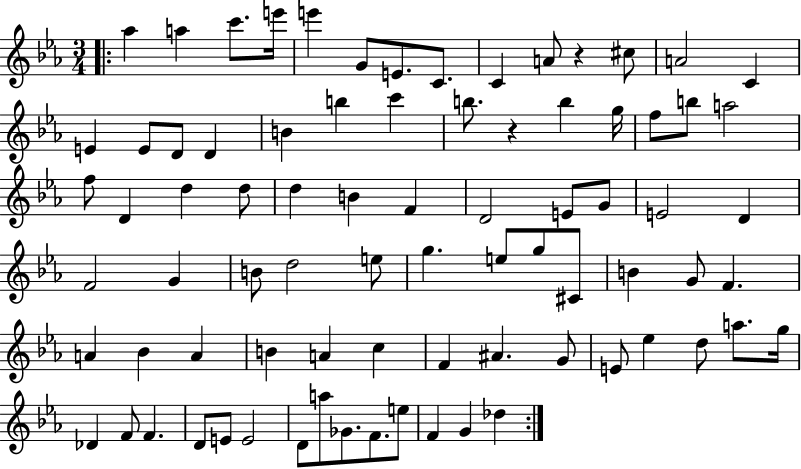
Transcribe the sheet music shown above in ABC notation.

X:1
T:
M:3/4
L:1/8
K:Eb
|: a2 =a2 c'3/2 =e'/2 | =e'2 G =E3/2 C3/2 | C2 =A z2 ^c | =A4 C2 |
=E2 =E D D2 | =B2 =b2 c'2 | =b3/2 z2 =b2 g/2 | f =b =a4 |
f D2 d2 d | d2 =B2 F2 | D4 =E G | =E4 D2 |
F4 G2 | =B d4 =e | g3 =e g ^C | =B2 G F3 |
=A2 B2 =A2 | =B2 =A2 c2 | F2 ^A3 G | =E _e2 d =a3/2 g/2 |
_D2 F F3 | D =E =E4 | D =a _G3/2 F3/2 =e | F2 G2 _d2 :|